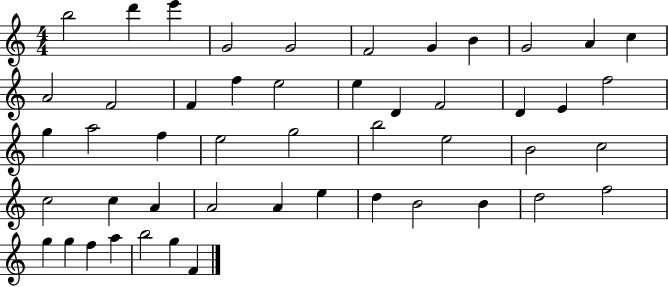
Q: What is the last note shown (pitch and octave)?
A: F4